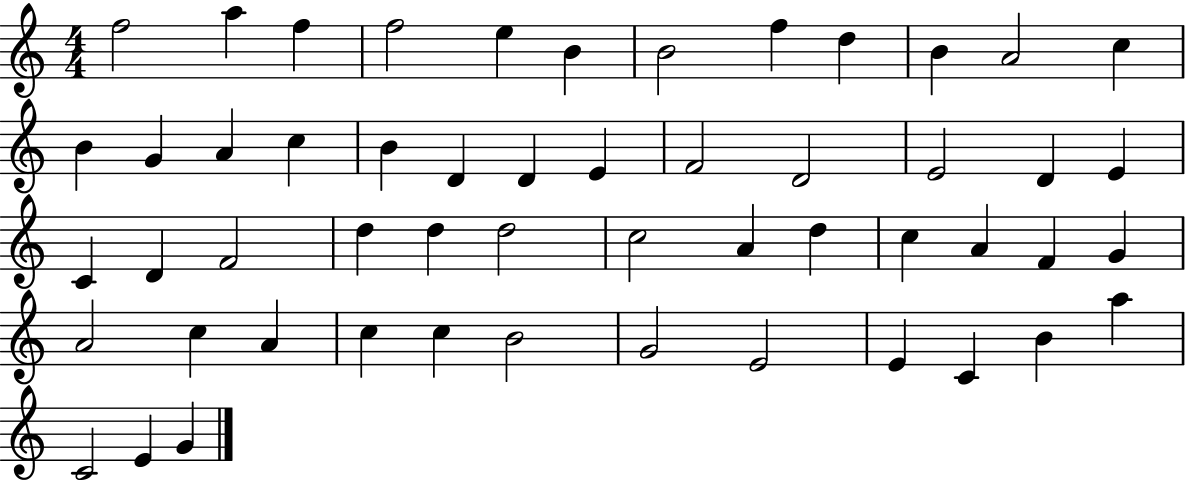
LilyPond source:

{
  \clef treble
  \numericTimeSignature
  \time 4/4
  \key c \major
  f''2 a''4 f''4 | f''2 e''4 b'4 | b'2 f''4 d''4 | b'4 a'2 c''4 | \break b'4 g'4 a'4 c''4 | b'4 d'4 d'4 e'4 | f'2 d'2 | e'2 d'4 e'4 | \break c'4 d'4 f'2 | d''4 d''4 d''2 | c''2 a'4 d''4 | c''4 a'4 f'4 g'4 | \break a'2 c''4 a'4 | c''4 c''4 b'2 | g'2 e'2 | e'4 c'4 b'4 a''4 | \break c'2 e'4 g'4 | \bar "|."
}